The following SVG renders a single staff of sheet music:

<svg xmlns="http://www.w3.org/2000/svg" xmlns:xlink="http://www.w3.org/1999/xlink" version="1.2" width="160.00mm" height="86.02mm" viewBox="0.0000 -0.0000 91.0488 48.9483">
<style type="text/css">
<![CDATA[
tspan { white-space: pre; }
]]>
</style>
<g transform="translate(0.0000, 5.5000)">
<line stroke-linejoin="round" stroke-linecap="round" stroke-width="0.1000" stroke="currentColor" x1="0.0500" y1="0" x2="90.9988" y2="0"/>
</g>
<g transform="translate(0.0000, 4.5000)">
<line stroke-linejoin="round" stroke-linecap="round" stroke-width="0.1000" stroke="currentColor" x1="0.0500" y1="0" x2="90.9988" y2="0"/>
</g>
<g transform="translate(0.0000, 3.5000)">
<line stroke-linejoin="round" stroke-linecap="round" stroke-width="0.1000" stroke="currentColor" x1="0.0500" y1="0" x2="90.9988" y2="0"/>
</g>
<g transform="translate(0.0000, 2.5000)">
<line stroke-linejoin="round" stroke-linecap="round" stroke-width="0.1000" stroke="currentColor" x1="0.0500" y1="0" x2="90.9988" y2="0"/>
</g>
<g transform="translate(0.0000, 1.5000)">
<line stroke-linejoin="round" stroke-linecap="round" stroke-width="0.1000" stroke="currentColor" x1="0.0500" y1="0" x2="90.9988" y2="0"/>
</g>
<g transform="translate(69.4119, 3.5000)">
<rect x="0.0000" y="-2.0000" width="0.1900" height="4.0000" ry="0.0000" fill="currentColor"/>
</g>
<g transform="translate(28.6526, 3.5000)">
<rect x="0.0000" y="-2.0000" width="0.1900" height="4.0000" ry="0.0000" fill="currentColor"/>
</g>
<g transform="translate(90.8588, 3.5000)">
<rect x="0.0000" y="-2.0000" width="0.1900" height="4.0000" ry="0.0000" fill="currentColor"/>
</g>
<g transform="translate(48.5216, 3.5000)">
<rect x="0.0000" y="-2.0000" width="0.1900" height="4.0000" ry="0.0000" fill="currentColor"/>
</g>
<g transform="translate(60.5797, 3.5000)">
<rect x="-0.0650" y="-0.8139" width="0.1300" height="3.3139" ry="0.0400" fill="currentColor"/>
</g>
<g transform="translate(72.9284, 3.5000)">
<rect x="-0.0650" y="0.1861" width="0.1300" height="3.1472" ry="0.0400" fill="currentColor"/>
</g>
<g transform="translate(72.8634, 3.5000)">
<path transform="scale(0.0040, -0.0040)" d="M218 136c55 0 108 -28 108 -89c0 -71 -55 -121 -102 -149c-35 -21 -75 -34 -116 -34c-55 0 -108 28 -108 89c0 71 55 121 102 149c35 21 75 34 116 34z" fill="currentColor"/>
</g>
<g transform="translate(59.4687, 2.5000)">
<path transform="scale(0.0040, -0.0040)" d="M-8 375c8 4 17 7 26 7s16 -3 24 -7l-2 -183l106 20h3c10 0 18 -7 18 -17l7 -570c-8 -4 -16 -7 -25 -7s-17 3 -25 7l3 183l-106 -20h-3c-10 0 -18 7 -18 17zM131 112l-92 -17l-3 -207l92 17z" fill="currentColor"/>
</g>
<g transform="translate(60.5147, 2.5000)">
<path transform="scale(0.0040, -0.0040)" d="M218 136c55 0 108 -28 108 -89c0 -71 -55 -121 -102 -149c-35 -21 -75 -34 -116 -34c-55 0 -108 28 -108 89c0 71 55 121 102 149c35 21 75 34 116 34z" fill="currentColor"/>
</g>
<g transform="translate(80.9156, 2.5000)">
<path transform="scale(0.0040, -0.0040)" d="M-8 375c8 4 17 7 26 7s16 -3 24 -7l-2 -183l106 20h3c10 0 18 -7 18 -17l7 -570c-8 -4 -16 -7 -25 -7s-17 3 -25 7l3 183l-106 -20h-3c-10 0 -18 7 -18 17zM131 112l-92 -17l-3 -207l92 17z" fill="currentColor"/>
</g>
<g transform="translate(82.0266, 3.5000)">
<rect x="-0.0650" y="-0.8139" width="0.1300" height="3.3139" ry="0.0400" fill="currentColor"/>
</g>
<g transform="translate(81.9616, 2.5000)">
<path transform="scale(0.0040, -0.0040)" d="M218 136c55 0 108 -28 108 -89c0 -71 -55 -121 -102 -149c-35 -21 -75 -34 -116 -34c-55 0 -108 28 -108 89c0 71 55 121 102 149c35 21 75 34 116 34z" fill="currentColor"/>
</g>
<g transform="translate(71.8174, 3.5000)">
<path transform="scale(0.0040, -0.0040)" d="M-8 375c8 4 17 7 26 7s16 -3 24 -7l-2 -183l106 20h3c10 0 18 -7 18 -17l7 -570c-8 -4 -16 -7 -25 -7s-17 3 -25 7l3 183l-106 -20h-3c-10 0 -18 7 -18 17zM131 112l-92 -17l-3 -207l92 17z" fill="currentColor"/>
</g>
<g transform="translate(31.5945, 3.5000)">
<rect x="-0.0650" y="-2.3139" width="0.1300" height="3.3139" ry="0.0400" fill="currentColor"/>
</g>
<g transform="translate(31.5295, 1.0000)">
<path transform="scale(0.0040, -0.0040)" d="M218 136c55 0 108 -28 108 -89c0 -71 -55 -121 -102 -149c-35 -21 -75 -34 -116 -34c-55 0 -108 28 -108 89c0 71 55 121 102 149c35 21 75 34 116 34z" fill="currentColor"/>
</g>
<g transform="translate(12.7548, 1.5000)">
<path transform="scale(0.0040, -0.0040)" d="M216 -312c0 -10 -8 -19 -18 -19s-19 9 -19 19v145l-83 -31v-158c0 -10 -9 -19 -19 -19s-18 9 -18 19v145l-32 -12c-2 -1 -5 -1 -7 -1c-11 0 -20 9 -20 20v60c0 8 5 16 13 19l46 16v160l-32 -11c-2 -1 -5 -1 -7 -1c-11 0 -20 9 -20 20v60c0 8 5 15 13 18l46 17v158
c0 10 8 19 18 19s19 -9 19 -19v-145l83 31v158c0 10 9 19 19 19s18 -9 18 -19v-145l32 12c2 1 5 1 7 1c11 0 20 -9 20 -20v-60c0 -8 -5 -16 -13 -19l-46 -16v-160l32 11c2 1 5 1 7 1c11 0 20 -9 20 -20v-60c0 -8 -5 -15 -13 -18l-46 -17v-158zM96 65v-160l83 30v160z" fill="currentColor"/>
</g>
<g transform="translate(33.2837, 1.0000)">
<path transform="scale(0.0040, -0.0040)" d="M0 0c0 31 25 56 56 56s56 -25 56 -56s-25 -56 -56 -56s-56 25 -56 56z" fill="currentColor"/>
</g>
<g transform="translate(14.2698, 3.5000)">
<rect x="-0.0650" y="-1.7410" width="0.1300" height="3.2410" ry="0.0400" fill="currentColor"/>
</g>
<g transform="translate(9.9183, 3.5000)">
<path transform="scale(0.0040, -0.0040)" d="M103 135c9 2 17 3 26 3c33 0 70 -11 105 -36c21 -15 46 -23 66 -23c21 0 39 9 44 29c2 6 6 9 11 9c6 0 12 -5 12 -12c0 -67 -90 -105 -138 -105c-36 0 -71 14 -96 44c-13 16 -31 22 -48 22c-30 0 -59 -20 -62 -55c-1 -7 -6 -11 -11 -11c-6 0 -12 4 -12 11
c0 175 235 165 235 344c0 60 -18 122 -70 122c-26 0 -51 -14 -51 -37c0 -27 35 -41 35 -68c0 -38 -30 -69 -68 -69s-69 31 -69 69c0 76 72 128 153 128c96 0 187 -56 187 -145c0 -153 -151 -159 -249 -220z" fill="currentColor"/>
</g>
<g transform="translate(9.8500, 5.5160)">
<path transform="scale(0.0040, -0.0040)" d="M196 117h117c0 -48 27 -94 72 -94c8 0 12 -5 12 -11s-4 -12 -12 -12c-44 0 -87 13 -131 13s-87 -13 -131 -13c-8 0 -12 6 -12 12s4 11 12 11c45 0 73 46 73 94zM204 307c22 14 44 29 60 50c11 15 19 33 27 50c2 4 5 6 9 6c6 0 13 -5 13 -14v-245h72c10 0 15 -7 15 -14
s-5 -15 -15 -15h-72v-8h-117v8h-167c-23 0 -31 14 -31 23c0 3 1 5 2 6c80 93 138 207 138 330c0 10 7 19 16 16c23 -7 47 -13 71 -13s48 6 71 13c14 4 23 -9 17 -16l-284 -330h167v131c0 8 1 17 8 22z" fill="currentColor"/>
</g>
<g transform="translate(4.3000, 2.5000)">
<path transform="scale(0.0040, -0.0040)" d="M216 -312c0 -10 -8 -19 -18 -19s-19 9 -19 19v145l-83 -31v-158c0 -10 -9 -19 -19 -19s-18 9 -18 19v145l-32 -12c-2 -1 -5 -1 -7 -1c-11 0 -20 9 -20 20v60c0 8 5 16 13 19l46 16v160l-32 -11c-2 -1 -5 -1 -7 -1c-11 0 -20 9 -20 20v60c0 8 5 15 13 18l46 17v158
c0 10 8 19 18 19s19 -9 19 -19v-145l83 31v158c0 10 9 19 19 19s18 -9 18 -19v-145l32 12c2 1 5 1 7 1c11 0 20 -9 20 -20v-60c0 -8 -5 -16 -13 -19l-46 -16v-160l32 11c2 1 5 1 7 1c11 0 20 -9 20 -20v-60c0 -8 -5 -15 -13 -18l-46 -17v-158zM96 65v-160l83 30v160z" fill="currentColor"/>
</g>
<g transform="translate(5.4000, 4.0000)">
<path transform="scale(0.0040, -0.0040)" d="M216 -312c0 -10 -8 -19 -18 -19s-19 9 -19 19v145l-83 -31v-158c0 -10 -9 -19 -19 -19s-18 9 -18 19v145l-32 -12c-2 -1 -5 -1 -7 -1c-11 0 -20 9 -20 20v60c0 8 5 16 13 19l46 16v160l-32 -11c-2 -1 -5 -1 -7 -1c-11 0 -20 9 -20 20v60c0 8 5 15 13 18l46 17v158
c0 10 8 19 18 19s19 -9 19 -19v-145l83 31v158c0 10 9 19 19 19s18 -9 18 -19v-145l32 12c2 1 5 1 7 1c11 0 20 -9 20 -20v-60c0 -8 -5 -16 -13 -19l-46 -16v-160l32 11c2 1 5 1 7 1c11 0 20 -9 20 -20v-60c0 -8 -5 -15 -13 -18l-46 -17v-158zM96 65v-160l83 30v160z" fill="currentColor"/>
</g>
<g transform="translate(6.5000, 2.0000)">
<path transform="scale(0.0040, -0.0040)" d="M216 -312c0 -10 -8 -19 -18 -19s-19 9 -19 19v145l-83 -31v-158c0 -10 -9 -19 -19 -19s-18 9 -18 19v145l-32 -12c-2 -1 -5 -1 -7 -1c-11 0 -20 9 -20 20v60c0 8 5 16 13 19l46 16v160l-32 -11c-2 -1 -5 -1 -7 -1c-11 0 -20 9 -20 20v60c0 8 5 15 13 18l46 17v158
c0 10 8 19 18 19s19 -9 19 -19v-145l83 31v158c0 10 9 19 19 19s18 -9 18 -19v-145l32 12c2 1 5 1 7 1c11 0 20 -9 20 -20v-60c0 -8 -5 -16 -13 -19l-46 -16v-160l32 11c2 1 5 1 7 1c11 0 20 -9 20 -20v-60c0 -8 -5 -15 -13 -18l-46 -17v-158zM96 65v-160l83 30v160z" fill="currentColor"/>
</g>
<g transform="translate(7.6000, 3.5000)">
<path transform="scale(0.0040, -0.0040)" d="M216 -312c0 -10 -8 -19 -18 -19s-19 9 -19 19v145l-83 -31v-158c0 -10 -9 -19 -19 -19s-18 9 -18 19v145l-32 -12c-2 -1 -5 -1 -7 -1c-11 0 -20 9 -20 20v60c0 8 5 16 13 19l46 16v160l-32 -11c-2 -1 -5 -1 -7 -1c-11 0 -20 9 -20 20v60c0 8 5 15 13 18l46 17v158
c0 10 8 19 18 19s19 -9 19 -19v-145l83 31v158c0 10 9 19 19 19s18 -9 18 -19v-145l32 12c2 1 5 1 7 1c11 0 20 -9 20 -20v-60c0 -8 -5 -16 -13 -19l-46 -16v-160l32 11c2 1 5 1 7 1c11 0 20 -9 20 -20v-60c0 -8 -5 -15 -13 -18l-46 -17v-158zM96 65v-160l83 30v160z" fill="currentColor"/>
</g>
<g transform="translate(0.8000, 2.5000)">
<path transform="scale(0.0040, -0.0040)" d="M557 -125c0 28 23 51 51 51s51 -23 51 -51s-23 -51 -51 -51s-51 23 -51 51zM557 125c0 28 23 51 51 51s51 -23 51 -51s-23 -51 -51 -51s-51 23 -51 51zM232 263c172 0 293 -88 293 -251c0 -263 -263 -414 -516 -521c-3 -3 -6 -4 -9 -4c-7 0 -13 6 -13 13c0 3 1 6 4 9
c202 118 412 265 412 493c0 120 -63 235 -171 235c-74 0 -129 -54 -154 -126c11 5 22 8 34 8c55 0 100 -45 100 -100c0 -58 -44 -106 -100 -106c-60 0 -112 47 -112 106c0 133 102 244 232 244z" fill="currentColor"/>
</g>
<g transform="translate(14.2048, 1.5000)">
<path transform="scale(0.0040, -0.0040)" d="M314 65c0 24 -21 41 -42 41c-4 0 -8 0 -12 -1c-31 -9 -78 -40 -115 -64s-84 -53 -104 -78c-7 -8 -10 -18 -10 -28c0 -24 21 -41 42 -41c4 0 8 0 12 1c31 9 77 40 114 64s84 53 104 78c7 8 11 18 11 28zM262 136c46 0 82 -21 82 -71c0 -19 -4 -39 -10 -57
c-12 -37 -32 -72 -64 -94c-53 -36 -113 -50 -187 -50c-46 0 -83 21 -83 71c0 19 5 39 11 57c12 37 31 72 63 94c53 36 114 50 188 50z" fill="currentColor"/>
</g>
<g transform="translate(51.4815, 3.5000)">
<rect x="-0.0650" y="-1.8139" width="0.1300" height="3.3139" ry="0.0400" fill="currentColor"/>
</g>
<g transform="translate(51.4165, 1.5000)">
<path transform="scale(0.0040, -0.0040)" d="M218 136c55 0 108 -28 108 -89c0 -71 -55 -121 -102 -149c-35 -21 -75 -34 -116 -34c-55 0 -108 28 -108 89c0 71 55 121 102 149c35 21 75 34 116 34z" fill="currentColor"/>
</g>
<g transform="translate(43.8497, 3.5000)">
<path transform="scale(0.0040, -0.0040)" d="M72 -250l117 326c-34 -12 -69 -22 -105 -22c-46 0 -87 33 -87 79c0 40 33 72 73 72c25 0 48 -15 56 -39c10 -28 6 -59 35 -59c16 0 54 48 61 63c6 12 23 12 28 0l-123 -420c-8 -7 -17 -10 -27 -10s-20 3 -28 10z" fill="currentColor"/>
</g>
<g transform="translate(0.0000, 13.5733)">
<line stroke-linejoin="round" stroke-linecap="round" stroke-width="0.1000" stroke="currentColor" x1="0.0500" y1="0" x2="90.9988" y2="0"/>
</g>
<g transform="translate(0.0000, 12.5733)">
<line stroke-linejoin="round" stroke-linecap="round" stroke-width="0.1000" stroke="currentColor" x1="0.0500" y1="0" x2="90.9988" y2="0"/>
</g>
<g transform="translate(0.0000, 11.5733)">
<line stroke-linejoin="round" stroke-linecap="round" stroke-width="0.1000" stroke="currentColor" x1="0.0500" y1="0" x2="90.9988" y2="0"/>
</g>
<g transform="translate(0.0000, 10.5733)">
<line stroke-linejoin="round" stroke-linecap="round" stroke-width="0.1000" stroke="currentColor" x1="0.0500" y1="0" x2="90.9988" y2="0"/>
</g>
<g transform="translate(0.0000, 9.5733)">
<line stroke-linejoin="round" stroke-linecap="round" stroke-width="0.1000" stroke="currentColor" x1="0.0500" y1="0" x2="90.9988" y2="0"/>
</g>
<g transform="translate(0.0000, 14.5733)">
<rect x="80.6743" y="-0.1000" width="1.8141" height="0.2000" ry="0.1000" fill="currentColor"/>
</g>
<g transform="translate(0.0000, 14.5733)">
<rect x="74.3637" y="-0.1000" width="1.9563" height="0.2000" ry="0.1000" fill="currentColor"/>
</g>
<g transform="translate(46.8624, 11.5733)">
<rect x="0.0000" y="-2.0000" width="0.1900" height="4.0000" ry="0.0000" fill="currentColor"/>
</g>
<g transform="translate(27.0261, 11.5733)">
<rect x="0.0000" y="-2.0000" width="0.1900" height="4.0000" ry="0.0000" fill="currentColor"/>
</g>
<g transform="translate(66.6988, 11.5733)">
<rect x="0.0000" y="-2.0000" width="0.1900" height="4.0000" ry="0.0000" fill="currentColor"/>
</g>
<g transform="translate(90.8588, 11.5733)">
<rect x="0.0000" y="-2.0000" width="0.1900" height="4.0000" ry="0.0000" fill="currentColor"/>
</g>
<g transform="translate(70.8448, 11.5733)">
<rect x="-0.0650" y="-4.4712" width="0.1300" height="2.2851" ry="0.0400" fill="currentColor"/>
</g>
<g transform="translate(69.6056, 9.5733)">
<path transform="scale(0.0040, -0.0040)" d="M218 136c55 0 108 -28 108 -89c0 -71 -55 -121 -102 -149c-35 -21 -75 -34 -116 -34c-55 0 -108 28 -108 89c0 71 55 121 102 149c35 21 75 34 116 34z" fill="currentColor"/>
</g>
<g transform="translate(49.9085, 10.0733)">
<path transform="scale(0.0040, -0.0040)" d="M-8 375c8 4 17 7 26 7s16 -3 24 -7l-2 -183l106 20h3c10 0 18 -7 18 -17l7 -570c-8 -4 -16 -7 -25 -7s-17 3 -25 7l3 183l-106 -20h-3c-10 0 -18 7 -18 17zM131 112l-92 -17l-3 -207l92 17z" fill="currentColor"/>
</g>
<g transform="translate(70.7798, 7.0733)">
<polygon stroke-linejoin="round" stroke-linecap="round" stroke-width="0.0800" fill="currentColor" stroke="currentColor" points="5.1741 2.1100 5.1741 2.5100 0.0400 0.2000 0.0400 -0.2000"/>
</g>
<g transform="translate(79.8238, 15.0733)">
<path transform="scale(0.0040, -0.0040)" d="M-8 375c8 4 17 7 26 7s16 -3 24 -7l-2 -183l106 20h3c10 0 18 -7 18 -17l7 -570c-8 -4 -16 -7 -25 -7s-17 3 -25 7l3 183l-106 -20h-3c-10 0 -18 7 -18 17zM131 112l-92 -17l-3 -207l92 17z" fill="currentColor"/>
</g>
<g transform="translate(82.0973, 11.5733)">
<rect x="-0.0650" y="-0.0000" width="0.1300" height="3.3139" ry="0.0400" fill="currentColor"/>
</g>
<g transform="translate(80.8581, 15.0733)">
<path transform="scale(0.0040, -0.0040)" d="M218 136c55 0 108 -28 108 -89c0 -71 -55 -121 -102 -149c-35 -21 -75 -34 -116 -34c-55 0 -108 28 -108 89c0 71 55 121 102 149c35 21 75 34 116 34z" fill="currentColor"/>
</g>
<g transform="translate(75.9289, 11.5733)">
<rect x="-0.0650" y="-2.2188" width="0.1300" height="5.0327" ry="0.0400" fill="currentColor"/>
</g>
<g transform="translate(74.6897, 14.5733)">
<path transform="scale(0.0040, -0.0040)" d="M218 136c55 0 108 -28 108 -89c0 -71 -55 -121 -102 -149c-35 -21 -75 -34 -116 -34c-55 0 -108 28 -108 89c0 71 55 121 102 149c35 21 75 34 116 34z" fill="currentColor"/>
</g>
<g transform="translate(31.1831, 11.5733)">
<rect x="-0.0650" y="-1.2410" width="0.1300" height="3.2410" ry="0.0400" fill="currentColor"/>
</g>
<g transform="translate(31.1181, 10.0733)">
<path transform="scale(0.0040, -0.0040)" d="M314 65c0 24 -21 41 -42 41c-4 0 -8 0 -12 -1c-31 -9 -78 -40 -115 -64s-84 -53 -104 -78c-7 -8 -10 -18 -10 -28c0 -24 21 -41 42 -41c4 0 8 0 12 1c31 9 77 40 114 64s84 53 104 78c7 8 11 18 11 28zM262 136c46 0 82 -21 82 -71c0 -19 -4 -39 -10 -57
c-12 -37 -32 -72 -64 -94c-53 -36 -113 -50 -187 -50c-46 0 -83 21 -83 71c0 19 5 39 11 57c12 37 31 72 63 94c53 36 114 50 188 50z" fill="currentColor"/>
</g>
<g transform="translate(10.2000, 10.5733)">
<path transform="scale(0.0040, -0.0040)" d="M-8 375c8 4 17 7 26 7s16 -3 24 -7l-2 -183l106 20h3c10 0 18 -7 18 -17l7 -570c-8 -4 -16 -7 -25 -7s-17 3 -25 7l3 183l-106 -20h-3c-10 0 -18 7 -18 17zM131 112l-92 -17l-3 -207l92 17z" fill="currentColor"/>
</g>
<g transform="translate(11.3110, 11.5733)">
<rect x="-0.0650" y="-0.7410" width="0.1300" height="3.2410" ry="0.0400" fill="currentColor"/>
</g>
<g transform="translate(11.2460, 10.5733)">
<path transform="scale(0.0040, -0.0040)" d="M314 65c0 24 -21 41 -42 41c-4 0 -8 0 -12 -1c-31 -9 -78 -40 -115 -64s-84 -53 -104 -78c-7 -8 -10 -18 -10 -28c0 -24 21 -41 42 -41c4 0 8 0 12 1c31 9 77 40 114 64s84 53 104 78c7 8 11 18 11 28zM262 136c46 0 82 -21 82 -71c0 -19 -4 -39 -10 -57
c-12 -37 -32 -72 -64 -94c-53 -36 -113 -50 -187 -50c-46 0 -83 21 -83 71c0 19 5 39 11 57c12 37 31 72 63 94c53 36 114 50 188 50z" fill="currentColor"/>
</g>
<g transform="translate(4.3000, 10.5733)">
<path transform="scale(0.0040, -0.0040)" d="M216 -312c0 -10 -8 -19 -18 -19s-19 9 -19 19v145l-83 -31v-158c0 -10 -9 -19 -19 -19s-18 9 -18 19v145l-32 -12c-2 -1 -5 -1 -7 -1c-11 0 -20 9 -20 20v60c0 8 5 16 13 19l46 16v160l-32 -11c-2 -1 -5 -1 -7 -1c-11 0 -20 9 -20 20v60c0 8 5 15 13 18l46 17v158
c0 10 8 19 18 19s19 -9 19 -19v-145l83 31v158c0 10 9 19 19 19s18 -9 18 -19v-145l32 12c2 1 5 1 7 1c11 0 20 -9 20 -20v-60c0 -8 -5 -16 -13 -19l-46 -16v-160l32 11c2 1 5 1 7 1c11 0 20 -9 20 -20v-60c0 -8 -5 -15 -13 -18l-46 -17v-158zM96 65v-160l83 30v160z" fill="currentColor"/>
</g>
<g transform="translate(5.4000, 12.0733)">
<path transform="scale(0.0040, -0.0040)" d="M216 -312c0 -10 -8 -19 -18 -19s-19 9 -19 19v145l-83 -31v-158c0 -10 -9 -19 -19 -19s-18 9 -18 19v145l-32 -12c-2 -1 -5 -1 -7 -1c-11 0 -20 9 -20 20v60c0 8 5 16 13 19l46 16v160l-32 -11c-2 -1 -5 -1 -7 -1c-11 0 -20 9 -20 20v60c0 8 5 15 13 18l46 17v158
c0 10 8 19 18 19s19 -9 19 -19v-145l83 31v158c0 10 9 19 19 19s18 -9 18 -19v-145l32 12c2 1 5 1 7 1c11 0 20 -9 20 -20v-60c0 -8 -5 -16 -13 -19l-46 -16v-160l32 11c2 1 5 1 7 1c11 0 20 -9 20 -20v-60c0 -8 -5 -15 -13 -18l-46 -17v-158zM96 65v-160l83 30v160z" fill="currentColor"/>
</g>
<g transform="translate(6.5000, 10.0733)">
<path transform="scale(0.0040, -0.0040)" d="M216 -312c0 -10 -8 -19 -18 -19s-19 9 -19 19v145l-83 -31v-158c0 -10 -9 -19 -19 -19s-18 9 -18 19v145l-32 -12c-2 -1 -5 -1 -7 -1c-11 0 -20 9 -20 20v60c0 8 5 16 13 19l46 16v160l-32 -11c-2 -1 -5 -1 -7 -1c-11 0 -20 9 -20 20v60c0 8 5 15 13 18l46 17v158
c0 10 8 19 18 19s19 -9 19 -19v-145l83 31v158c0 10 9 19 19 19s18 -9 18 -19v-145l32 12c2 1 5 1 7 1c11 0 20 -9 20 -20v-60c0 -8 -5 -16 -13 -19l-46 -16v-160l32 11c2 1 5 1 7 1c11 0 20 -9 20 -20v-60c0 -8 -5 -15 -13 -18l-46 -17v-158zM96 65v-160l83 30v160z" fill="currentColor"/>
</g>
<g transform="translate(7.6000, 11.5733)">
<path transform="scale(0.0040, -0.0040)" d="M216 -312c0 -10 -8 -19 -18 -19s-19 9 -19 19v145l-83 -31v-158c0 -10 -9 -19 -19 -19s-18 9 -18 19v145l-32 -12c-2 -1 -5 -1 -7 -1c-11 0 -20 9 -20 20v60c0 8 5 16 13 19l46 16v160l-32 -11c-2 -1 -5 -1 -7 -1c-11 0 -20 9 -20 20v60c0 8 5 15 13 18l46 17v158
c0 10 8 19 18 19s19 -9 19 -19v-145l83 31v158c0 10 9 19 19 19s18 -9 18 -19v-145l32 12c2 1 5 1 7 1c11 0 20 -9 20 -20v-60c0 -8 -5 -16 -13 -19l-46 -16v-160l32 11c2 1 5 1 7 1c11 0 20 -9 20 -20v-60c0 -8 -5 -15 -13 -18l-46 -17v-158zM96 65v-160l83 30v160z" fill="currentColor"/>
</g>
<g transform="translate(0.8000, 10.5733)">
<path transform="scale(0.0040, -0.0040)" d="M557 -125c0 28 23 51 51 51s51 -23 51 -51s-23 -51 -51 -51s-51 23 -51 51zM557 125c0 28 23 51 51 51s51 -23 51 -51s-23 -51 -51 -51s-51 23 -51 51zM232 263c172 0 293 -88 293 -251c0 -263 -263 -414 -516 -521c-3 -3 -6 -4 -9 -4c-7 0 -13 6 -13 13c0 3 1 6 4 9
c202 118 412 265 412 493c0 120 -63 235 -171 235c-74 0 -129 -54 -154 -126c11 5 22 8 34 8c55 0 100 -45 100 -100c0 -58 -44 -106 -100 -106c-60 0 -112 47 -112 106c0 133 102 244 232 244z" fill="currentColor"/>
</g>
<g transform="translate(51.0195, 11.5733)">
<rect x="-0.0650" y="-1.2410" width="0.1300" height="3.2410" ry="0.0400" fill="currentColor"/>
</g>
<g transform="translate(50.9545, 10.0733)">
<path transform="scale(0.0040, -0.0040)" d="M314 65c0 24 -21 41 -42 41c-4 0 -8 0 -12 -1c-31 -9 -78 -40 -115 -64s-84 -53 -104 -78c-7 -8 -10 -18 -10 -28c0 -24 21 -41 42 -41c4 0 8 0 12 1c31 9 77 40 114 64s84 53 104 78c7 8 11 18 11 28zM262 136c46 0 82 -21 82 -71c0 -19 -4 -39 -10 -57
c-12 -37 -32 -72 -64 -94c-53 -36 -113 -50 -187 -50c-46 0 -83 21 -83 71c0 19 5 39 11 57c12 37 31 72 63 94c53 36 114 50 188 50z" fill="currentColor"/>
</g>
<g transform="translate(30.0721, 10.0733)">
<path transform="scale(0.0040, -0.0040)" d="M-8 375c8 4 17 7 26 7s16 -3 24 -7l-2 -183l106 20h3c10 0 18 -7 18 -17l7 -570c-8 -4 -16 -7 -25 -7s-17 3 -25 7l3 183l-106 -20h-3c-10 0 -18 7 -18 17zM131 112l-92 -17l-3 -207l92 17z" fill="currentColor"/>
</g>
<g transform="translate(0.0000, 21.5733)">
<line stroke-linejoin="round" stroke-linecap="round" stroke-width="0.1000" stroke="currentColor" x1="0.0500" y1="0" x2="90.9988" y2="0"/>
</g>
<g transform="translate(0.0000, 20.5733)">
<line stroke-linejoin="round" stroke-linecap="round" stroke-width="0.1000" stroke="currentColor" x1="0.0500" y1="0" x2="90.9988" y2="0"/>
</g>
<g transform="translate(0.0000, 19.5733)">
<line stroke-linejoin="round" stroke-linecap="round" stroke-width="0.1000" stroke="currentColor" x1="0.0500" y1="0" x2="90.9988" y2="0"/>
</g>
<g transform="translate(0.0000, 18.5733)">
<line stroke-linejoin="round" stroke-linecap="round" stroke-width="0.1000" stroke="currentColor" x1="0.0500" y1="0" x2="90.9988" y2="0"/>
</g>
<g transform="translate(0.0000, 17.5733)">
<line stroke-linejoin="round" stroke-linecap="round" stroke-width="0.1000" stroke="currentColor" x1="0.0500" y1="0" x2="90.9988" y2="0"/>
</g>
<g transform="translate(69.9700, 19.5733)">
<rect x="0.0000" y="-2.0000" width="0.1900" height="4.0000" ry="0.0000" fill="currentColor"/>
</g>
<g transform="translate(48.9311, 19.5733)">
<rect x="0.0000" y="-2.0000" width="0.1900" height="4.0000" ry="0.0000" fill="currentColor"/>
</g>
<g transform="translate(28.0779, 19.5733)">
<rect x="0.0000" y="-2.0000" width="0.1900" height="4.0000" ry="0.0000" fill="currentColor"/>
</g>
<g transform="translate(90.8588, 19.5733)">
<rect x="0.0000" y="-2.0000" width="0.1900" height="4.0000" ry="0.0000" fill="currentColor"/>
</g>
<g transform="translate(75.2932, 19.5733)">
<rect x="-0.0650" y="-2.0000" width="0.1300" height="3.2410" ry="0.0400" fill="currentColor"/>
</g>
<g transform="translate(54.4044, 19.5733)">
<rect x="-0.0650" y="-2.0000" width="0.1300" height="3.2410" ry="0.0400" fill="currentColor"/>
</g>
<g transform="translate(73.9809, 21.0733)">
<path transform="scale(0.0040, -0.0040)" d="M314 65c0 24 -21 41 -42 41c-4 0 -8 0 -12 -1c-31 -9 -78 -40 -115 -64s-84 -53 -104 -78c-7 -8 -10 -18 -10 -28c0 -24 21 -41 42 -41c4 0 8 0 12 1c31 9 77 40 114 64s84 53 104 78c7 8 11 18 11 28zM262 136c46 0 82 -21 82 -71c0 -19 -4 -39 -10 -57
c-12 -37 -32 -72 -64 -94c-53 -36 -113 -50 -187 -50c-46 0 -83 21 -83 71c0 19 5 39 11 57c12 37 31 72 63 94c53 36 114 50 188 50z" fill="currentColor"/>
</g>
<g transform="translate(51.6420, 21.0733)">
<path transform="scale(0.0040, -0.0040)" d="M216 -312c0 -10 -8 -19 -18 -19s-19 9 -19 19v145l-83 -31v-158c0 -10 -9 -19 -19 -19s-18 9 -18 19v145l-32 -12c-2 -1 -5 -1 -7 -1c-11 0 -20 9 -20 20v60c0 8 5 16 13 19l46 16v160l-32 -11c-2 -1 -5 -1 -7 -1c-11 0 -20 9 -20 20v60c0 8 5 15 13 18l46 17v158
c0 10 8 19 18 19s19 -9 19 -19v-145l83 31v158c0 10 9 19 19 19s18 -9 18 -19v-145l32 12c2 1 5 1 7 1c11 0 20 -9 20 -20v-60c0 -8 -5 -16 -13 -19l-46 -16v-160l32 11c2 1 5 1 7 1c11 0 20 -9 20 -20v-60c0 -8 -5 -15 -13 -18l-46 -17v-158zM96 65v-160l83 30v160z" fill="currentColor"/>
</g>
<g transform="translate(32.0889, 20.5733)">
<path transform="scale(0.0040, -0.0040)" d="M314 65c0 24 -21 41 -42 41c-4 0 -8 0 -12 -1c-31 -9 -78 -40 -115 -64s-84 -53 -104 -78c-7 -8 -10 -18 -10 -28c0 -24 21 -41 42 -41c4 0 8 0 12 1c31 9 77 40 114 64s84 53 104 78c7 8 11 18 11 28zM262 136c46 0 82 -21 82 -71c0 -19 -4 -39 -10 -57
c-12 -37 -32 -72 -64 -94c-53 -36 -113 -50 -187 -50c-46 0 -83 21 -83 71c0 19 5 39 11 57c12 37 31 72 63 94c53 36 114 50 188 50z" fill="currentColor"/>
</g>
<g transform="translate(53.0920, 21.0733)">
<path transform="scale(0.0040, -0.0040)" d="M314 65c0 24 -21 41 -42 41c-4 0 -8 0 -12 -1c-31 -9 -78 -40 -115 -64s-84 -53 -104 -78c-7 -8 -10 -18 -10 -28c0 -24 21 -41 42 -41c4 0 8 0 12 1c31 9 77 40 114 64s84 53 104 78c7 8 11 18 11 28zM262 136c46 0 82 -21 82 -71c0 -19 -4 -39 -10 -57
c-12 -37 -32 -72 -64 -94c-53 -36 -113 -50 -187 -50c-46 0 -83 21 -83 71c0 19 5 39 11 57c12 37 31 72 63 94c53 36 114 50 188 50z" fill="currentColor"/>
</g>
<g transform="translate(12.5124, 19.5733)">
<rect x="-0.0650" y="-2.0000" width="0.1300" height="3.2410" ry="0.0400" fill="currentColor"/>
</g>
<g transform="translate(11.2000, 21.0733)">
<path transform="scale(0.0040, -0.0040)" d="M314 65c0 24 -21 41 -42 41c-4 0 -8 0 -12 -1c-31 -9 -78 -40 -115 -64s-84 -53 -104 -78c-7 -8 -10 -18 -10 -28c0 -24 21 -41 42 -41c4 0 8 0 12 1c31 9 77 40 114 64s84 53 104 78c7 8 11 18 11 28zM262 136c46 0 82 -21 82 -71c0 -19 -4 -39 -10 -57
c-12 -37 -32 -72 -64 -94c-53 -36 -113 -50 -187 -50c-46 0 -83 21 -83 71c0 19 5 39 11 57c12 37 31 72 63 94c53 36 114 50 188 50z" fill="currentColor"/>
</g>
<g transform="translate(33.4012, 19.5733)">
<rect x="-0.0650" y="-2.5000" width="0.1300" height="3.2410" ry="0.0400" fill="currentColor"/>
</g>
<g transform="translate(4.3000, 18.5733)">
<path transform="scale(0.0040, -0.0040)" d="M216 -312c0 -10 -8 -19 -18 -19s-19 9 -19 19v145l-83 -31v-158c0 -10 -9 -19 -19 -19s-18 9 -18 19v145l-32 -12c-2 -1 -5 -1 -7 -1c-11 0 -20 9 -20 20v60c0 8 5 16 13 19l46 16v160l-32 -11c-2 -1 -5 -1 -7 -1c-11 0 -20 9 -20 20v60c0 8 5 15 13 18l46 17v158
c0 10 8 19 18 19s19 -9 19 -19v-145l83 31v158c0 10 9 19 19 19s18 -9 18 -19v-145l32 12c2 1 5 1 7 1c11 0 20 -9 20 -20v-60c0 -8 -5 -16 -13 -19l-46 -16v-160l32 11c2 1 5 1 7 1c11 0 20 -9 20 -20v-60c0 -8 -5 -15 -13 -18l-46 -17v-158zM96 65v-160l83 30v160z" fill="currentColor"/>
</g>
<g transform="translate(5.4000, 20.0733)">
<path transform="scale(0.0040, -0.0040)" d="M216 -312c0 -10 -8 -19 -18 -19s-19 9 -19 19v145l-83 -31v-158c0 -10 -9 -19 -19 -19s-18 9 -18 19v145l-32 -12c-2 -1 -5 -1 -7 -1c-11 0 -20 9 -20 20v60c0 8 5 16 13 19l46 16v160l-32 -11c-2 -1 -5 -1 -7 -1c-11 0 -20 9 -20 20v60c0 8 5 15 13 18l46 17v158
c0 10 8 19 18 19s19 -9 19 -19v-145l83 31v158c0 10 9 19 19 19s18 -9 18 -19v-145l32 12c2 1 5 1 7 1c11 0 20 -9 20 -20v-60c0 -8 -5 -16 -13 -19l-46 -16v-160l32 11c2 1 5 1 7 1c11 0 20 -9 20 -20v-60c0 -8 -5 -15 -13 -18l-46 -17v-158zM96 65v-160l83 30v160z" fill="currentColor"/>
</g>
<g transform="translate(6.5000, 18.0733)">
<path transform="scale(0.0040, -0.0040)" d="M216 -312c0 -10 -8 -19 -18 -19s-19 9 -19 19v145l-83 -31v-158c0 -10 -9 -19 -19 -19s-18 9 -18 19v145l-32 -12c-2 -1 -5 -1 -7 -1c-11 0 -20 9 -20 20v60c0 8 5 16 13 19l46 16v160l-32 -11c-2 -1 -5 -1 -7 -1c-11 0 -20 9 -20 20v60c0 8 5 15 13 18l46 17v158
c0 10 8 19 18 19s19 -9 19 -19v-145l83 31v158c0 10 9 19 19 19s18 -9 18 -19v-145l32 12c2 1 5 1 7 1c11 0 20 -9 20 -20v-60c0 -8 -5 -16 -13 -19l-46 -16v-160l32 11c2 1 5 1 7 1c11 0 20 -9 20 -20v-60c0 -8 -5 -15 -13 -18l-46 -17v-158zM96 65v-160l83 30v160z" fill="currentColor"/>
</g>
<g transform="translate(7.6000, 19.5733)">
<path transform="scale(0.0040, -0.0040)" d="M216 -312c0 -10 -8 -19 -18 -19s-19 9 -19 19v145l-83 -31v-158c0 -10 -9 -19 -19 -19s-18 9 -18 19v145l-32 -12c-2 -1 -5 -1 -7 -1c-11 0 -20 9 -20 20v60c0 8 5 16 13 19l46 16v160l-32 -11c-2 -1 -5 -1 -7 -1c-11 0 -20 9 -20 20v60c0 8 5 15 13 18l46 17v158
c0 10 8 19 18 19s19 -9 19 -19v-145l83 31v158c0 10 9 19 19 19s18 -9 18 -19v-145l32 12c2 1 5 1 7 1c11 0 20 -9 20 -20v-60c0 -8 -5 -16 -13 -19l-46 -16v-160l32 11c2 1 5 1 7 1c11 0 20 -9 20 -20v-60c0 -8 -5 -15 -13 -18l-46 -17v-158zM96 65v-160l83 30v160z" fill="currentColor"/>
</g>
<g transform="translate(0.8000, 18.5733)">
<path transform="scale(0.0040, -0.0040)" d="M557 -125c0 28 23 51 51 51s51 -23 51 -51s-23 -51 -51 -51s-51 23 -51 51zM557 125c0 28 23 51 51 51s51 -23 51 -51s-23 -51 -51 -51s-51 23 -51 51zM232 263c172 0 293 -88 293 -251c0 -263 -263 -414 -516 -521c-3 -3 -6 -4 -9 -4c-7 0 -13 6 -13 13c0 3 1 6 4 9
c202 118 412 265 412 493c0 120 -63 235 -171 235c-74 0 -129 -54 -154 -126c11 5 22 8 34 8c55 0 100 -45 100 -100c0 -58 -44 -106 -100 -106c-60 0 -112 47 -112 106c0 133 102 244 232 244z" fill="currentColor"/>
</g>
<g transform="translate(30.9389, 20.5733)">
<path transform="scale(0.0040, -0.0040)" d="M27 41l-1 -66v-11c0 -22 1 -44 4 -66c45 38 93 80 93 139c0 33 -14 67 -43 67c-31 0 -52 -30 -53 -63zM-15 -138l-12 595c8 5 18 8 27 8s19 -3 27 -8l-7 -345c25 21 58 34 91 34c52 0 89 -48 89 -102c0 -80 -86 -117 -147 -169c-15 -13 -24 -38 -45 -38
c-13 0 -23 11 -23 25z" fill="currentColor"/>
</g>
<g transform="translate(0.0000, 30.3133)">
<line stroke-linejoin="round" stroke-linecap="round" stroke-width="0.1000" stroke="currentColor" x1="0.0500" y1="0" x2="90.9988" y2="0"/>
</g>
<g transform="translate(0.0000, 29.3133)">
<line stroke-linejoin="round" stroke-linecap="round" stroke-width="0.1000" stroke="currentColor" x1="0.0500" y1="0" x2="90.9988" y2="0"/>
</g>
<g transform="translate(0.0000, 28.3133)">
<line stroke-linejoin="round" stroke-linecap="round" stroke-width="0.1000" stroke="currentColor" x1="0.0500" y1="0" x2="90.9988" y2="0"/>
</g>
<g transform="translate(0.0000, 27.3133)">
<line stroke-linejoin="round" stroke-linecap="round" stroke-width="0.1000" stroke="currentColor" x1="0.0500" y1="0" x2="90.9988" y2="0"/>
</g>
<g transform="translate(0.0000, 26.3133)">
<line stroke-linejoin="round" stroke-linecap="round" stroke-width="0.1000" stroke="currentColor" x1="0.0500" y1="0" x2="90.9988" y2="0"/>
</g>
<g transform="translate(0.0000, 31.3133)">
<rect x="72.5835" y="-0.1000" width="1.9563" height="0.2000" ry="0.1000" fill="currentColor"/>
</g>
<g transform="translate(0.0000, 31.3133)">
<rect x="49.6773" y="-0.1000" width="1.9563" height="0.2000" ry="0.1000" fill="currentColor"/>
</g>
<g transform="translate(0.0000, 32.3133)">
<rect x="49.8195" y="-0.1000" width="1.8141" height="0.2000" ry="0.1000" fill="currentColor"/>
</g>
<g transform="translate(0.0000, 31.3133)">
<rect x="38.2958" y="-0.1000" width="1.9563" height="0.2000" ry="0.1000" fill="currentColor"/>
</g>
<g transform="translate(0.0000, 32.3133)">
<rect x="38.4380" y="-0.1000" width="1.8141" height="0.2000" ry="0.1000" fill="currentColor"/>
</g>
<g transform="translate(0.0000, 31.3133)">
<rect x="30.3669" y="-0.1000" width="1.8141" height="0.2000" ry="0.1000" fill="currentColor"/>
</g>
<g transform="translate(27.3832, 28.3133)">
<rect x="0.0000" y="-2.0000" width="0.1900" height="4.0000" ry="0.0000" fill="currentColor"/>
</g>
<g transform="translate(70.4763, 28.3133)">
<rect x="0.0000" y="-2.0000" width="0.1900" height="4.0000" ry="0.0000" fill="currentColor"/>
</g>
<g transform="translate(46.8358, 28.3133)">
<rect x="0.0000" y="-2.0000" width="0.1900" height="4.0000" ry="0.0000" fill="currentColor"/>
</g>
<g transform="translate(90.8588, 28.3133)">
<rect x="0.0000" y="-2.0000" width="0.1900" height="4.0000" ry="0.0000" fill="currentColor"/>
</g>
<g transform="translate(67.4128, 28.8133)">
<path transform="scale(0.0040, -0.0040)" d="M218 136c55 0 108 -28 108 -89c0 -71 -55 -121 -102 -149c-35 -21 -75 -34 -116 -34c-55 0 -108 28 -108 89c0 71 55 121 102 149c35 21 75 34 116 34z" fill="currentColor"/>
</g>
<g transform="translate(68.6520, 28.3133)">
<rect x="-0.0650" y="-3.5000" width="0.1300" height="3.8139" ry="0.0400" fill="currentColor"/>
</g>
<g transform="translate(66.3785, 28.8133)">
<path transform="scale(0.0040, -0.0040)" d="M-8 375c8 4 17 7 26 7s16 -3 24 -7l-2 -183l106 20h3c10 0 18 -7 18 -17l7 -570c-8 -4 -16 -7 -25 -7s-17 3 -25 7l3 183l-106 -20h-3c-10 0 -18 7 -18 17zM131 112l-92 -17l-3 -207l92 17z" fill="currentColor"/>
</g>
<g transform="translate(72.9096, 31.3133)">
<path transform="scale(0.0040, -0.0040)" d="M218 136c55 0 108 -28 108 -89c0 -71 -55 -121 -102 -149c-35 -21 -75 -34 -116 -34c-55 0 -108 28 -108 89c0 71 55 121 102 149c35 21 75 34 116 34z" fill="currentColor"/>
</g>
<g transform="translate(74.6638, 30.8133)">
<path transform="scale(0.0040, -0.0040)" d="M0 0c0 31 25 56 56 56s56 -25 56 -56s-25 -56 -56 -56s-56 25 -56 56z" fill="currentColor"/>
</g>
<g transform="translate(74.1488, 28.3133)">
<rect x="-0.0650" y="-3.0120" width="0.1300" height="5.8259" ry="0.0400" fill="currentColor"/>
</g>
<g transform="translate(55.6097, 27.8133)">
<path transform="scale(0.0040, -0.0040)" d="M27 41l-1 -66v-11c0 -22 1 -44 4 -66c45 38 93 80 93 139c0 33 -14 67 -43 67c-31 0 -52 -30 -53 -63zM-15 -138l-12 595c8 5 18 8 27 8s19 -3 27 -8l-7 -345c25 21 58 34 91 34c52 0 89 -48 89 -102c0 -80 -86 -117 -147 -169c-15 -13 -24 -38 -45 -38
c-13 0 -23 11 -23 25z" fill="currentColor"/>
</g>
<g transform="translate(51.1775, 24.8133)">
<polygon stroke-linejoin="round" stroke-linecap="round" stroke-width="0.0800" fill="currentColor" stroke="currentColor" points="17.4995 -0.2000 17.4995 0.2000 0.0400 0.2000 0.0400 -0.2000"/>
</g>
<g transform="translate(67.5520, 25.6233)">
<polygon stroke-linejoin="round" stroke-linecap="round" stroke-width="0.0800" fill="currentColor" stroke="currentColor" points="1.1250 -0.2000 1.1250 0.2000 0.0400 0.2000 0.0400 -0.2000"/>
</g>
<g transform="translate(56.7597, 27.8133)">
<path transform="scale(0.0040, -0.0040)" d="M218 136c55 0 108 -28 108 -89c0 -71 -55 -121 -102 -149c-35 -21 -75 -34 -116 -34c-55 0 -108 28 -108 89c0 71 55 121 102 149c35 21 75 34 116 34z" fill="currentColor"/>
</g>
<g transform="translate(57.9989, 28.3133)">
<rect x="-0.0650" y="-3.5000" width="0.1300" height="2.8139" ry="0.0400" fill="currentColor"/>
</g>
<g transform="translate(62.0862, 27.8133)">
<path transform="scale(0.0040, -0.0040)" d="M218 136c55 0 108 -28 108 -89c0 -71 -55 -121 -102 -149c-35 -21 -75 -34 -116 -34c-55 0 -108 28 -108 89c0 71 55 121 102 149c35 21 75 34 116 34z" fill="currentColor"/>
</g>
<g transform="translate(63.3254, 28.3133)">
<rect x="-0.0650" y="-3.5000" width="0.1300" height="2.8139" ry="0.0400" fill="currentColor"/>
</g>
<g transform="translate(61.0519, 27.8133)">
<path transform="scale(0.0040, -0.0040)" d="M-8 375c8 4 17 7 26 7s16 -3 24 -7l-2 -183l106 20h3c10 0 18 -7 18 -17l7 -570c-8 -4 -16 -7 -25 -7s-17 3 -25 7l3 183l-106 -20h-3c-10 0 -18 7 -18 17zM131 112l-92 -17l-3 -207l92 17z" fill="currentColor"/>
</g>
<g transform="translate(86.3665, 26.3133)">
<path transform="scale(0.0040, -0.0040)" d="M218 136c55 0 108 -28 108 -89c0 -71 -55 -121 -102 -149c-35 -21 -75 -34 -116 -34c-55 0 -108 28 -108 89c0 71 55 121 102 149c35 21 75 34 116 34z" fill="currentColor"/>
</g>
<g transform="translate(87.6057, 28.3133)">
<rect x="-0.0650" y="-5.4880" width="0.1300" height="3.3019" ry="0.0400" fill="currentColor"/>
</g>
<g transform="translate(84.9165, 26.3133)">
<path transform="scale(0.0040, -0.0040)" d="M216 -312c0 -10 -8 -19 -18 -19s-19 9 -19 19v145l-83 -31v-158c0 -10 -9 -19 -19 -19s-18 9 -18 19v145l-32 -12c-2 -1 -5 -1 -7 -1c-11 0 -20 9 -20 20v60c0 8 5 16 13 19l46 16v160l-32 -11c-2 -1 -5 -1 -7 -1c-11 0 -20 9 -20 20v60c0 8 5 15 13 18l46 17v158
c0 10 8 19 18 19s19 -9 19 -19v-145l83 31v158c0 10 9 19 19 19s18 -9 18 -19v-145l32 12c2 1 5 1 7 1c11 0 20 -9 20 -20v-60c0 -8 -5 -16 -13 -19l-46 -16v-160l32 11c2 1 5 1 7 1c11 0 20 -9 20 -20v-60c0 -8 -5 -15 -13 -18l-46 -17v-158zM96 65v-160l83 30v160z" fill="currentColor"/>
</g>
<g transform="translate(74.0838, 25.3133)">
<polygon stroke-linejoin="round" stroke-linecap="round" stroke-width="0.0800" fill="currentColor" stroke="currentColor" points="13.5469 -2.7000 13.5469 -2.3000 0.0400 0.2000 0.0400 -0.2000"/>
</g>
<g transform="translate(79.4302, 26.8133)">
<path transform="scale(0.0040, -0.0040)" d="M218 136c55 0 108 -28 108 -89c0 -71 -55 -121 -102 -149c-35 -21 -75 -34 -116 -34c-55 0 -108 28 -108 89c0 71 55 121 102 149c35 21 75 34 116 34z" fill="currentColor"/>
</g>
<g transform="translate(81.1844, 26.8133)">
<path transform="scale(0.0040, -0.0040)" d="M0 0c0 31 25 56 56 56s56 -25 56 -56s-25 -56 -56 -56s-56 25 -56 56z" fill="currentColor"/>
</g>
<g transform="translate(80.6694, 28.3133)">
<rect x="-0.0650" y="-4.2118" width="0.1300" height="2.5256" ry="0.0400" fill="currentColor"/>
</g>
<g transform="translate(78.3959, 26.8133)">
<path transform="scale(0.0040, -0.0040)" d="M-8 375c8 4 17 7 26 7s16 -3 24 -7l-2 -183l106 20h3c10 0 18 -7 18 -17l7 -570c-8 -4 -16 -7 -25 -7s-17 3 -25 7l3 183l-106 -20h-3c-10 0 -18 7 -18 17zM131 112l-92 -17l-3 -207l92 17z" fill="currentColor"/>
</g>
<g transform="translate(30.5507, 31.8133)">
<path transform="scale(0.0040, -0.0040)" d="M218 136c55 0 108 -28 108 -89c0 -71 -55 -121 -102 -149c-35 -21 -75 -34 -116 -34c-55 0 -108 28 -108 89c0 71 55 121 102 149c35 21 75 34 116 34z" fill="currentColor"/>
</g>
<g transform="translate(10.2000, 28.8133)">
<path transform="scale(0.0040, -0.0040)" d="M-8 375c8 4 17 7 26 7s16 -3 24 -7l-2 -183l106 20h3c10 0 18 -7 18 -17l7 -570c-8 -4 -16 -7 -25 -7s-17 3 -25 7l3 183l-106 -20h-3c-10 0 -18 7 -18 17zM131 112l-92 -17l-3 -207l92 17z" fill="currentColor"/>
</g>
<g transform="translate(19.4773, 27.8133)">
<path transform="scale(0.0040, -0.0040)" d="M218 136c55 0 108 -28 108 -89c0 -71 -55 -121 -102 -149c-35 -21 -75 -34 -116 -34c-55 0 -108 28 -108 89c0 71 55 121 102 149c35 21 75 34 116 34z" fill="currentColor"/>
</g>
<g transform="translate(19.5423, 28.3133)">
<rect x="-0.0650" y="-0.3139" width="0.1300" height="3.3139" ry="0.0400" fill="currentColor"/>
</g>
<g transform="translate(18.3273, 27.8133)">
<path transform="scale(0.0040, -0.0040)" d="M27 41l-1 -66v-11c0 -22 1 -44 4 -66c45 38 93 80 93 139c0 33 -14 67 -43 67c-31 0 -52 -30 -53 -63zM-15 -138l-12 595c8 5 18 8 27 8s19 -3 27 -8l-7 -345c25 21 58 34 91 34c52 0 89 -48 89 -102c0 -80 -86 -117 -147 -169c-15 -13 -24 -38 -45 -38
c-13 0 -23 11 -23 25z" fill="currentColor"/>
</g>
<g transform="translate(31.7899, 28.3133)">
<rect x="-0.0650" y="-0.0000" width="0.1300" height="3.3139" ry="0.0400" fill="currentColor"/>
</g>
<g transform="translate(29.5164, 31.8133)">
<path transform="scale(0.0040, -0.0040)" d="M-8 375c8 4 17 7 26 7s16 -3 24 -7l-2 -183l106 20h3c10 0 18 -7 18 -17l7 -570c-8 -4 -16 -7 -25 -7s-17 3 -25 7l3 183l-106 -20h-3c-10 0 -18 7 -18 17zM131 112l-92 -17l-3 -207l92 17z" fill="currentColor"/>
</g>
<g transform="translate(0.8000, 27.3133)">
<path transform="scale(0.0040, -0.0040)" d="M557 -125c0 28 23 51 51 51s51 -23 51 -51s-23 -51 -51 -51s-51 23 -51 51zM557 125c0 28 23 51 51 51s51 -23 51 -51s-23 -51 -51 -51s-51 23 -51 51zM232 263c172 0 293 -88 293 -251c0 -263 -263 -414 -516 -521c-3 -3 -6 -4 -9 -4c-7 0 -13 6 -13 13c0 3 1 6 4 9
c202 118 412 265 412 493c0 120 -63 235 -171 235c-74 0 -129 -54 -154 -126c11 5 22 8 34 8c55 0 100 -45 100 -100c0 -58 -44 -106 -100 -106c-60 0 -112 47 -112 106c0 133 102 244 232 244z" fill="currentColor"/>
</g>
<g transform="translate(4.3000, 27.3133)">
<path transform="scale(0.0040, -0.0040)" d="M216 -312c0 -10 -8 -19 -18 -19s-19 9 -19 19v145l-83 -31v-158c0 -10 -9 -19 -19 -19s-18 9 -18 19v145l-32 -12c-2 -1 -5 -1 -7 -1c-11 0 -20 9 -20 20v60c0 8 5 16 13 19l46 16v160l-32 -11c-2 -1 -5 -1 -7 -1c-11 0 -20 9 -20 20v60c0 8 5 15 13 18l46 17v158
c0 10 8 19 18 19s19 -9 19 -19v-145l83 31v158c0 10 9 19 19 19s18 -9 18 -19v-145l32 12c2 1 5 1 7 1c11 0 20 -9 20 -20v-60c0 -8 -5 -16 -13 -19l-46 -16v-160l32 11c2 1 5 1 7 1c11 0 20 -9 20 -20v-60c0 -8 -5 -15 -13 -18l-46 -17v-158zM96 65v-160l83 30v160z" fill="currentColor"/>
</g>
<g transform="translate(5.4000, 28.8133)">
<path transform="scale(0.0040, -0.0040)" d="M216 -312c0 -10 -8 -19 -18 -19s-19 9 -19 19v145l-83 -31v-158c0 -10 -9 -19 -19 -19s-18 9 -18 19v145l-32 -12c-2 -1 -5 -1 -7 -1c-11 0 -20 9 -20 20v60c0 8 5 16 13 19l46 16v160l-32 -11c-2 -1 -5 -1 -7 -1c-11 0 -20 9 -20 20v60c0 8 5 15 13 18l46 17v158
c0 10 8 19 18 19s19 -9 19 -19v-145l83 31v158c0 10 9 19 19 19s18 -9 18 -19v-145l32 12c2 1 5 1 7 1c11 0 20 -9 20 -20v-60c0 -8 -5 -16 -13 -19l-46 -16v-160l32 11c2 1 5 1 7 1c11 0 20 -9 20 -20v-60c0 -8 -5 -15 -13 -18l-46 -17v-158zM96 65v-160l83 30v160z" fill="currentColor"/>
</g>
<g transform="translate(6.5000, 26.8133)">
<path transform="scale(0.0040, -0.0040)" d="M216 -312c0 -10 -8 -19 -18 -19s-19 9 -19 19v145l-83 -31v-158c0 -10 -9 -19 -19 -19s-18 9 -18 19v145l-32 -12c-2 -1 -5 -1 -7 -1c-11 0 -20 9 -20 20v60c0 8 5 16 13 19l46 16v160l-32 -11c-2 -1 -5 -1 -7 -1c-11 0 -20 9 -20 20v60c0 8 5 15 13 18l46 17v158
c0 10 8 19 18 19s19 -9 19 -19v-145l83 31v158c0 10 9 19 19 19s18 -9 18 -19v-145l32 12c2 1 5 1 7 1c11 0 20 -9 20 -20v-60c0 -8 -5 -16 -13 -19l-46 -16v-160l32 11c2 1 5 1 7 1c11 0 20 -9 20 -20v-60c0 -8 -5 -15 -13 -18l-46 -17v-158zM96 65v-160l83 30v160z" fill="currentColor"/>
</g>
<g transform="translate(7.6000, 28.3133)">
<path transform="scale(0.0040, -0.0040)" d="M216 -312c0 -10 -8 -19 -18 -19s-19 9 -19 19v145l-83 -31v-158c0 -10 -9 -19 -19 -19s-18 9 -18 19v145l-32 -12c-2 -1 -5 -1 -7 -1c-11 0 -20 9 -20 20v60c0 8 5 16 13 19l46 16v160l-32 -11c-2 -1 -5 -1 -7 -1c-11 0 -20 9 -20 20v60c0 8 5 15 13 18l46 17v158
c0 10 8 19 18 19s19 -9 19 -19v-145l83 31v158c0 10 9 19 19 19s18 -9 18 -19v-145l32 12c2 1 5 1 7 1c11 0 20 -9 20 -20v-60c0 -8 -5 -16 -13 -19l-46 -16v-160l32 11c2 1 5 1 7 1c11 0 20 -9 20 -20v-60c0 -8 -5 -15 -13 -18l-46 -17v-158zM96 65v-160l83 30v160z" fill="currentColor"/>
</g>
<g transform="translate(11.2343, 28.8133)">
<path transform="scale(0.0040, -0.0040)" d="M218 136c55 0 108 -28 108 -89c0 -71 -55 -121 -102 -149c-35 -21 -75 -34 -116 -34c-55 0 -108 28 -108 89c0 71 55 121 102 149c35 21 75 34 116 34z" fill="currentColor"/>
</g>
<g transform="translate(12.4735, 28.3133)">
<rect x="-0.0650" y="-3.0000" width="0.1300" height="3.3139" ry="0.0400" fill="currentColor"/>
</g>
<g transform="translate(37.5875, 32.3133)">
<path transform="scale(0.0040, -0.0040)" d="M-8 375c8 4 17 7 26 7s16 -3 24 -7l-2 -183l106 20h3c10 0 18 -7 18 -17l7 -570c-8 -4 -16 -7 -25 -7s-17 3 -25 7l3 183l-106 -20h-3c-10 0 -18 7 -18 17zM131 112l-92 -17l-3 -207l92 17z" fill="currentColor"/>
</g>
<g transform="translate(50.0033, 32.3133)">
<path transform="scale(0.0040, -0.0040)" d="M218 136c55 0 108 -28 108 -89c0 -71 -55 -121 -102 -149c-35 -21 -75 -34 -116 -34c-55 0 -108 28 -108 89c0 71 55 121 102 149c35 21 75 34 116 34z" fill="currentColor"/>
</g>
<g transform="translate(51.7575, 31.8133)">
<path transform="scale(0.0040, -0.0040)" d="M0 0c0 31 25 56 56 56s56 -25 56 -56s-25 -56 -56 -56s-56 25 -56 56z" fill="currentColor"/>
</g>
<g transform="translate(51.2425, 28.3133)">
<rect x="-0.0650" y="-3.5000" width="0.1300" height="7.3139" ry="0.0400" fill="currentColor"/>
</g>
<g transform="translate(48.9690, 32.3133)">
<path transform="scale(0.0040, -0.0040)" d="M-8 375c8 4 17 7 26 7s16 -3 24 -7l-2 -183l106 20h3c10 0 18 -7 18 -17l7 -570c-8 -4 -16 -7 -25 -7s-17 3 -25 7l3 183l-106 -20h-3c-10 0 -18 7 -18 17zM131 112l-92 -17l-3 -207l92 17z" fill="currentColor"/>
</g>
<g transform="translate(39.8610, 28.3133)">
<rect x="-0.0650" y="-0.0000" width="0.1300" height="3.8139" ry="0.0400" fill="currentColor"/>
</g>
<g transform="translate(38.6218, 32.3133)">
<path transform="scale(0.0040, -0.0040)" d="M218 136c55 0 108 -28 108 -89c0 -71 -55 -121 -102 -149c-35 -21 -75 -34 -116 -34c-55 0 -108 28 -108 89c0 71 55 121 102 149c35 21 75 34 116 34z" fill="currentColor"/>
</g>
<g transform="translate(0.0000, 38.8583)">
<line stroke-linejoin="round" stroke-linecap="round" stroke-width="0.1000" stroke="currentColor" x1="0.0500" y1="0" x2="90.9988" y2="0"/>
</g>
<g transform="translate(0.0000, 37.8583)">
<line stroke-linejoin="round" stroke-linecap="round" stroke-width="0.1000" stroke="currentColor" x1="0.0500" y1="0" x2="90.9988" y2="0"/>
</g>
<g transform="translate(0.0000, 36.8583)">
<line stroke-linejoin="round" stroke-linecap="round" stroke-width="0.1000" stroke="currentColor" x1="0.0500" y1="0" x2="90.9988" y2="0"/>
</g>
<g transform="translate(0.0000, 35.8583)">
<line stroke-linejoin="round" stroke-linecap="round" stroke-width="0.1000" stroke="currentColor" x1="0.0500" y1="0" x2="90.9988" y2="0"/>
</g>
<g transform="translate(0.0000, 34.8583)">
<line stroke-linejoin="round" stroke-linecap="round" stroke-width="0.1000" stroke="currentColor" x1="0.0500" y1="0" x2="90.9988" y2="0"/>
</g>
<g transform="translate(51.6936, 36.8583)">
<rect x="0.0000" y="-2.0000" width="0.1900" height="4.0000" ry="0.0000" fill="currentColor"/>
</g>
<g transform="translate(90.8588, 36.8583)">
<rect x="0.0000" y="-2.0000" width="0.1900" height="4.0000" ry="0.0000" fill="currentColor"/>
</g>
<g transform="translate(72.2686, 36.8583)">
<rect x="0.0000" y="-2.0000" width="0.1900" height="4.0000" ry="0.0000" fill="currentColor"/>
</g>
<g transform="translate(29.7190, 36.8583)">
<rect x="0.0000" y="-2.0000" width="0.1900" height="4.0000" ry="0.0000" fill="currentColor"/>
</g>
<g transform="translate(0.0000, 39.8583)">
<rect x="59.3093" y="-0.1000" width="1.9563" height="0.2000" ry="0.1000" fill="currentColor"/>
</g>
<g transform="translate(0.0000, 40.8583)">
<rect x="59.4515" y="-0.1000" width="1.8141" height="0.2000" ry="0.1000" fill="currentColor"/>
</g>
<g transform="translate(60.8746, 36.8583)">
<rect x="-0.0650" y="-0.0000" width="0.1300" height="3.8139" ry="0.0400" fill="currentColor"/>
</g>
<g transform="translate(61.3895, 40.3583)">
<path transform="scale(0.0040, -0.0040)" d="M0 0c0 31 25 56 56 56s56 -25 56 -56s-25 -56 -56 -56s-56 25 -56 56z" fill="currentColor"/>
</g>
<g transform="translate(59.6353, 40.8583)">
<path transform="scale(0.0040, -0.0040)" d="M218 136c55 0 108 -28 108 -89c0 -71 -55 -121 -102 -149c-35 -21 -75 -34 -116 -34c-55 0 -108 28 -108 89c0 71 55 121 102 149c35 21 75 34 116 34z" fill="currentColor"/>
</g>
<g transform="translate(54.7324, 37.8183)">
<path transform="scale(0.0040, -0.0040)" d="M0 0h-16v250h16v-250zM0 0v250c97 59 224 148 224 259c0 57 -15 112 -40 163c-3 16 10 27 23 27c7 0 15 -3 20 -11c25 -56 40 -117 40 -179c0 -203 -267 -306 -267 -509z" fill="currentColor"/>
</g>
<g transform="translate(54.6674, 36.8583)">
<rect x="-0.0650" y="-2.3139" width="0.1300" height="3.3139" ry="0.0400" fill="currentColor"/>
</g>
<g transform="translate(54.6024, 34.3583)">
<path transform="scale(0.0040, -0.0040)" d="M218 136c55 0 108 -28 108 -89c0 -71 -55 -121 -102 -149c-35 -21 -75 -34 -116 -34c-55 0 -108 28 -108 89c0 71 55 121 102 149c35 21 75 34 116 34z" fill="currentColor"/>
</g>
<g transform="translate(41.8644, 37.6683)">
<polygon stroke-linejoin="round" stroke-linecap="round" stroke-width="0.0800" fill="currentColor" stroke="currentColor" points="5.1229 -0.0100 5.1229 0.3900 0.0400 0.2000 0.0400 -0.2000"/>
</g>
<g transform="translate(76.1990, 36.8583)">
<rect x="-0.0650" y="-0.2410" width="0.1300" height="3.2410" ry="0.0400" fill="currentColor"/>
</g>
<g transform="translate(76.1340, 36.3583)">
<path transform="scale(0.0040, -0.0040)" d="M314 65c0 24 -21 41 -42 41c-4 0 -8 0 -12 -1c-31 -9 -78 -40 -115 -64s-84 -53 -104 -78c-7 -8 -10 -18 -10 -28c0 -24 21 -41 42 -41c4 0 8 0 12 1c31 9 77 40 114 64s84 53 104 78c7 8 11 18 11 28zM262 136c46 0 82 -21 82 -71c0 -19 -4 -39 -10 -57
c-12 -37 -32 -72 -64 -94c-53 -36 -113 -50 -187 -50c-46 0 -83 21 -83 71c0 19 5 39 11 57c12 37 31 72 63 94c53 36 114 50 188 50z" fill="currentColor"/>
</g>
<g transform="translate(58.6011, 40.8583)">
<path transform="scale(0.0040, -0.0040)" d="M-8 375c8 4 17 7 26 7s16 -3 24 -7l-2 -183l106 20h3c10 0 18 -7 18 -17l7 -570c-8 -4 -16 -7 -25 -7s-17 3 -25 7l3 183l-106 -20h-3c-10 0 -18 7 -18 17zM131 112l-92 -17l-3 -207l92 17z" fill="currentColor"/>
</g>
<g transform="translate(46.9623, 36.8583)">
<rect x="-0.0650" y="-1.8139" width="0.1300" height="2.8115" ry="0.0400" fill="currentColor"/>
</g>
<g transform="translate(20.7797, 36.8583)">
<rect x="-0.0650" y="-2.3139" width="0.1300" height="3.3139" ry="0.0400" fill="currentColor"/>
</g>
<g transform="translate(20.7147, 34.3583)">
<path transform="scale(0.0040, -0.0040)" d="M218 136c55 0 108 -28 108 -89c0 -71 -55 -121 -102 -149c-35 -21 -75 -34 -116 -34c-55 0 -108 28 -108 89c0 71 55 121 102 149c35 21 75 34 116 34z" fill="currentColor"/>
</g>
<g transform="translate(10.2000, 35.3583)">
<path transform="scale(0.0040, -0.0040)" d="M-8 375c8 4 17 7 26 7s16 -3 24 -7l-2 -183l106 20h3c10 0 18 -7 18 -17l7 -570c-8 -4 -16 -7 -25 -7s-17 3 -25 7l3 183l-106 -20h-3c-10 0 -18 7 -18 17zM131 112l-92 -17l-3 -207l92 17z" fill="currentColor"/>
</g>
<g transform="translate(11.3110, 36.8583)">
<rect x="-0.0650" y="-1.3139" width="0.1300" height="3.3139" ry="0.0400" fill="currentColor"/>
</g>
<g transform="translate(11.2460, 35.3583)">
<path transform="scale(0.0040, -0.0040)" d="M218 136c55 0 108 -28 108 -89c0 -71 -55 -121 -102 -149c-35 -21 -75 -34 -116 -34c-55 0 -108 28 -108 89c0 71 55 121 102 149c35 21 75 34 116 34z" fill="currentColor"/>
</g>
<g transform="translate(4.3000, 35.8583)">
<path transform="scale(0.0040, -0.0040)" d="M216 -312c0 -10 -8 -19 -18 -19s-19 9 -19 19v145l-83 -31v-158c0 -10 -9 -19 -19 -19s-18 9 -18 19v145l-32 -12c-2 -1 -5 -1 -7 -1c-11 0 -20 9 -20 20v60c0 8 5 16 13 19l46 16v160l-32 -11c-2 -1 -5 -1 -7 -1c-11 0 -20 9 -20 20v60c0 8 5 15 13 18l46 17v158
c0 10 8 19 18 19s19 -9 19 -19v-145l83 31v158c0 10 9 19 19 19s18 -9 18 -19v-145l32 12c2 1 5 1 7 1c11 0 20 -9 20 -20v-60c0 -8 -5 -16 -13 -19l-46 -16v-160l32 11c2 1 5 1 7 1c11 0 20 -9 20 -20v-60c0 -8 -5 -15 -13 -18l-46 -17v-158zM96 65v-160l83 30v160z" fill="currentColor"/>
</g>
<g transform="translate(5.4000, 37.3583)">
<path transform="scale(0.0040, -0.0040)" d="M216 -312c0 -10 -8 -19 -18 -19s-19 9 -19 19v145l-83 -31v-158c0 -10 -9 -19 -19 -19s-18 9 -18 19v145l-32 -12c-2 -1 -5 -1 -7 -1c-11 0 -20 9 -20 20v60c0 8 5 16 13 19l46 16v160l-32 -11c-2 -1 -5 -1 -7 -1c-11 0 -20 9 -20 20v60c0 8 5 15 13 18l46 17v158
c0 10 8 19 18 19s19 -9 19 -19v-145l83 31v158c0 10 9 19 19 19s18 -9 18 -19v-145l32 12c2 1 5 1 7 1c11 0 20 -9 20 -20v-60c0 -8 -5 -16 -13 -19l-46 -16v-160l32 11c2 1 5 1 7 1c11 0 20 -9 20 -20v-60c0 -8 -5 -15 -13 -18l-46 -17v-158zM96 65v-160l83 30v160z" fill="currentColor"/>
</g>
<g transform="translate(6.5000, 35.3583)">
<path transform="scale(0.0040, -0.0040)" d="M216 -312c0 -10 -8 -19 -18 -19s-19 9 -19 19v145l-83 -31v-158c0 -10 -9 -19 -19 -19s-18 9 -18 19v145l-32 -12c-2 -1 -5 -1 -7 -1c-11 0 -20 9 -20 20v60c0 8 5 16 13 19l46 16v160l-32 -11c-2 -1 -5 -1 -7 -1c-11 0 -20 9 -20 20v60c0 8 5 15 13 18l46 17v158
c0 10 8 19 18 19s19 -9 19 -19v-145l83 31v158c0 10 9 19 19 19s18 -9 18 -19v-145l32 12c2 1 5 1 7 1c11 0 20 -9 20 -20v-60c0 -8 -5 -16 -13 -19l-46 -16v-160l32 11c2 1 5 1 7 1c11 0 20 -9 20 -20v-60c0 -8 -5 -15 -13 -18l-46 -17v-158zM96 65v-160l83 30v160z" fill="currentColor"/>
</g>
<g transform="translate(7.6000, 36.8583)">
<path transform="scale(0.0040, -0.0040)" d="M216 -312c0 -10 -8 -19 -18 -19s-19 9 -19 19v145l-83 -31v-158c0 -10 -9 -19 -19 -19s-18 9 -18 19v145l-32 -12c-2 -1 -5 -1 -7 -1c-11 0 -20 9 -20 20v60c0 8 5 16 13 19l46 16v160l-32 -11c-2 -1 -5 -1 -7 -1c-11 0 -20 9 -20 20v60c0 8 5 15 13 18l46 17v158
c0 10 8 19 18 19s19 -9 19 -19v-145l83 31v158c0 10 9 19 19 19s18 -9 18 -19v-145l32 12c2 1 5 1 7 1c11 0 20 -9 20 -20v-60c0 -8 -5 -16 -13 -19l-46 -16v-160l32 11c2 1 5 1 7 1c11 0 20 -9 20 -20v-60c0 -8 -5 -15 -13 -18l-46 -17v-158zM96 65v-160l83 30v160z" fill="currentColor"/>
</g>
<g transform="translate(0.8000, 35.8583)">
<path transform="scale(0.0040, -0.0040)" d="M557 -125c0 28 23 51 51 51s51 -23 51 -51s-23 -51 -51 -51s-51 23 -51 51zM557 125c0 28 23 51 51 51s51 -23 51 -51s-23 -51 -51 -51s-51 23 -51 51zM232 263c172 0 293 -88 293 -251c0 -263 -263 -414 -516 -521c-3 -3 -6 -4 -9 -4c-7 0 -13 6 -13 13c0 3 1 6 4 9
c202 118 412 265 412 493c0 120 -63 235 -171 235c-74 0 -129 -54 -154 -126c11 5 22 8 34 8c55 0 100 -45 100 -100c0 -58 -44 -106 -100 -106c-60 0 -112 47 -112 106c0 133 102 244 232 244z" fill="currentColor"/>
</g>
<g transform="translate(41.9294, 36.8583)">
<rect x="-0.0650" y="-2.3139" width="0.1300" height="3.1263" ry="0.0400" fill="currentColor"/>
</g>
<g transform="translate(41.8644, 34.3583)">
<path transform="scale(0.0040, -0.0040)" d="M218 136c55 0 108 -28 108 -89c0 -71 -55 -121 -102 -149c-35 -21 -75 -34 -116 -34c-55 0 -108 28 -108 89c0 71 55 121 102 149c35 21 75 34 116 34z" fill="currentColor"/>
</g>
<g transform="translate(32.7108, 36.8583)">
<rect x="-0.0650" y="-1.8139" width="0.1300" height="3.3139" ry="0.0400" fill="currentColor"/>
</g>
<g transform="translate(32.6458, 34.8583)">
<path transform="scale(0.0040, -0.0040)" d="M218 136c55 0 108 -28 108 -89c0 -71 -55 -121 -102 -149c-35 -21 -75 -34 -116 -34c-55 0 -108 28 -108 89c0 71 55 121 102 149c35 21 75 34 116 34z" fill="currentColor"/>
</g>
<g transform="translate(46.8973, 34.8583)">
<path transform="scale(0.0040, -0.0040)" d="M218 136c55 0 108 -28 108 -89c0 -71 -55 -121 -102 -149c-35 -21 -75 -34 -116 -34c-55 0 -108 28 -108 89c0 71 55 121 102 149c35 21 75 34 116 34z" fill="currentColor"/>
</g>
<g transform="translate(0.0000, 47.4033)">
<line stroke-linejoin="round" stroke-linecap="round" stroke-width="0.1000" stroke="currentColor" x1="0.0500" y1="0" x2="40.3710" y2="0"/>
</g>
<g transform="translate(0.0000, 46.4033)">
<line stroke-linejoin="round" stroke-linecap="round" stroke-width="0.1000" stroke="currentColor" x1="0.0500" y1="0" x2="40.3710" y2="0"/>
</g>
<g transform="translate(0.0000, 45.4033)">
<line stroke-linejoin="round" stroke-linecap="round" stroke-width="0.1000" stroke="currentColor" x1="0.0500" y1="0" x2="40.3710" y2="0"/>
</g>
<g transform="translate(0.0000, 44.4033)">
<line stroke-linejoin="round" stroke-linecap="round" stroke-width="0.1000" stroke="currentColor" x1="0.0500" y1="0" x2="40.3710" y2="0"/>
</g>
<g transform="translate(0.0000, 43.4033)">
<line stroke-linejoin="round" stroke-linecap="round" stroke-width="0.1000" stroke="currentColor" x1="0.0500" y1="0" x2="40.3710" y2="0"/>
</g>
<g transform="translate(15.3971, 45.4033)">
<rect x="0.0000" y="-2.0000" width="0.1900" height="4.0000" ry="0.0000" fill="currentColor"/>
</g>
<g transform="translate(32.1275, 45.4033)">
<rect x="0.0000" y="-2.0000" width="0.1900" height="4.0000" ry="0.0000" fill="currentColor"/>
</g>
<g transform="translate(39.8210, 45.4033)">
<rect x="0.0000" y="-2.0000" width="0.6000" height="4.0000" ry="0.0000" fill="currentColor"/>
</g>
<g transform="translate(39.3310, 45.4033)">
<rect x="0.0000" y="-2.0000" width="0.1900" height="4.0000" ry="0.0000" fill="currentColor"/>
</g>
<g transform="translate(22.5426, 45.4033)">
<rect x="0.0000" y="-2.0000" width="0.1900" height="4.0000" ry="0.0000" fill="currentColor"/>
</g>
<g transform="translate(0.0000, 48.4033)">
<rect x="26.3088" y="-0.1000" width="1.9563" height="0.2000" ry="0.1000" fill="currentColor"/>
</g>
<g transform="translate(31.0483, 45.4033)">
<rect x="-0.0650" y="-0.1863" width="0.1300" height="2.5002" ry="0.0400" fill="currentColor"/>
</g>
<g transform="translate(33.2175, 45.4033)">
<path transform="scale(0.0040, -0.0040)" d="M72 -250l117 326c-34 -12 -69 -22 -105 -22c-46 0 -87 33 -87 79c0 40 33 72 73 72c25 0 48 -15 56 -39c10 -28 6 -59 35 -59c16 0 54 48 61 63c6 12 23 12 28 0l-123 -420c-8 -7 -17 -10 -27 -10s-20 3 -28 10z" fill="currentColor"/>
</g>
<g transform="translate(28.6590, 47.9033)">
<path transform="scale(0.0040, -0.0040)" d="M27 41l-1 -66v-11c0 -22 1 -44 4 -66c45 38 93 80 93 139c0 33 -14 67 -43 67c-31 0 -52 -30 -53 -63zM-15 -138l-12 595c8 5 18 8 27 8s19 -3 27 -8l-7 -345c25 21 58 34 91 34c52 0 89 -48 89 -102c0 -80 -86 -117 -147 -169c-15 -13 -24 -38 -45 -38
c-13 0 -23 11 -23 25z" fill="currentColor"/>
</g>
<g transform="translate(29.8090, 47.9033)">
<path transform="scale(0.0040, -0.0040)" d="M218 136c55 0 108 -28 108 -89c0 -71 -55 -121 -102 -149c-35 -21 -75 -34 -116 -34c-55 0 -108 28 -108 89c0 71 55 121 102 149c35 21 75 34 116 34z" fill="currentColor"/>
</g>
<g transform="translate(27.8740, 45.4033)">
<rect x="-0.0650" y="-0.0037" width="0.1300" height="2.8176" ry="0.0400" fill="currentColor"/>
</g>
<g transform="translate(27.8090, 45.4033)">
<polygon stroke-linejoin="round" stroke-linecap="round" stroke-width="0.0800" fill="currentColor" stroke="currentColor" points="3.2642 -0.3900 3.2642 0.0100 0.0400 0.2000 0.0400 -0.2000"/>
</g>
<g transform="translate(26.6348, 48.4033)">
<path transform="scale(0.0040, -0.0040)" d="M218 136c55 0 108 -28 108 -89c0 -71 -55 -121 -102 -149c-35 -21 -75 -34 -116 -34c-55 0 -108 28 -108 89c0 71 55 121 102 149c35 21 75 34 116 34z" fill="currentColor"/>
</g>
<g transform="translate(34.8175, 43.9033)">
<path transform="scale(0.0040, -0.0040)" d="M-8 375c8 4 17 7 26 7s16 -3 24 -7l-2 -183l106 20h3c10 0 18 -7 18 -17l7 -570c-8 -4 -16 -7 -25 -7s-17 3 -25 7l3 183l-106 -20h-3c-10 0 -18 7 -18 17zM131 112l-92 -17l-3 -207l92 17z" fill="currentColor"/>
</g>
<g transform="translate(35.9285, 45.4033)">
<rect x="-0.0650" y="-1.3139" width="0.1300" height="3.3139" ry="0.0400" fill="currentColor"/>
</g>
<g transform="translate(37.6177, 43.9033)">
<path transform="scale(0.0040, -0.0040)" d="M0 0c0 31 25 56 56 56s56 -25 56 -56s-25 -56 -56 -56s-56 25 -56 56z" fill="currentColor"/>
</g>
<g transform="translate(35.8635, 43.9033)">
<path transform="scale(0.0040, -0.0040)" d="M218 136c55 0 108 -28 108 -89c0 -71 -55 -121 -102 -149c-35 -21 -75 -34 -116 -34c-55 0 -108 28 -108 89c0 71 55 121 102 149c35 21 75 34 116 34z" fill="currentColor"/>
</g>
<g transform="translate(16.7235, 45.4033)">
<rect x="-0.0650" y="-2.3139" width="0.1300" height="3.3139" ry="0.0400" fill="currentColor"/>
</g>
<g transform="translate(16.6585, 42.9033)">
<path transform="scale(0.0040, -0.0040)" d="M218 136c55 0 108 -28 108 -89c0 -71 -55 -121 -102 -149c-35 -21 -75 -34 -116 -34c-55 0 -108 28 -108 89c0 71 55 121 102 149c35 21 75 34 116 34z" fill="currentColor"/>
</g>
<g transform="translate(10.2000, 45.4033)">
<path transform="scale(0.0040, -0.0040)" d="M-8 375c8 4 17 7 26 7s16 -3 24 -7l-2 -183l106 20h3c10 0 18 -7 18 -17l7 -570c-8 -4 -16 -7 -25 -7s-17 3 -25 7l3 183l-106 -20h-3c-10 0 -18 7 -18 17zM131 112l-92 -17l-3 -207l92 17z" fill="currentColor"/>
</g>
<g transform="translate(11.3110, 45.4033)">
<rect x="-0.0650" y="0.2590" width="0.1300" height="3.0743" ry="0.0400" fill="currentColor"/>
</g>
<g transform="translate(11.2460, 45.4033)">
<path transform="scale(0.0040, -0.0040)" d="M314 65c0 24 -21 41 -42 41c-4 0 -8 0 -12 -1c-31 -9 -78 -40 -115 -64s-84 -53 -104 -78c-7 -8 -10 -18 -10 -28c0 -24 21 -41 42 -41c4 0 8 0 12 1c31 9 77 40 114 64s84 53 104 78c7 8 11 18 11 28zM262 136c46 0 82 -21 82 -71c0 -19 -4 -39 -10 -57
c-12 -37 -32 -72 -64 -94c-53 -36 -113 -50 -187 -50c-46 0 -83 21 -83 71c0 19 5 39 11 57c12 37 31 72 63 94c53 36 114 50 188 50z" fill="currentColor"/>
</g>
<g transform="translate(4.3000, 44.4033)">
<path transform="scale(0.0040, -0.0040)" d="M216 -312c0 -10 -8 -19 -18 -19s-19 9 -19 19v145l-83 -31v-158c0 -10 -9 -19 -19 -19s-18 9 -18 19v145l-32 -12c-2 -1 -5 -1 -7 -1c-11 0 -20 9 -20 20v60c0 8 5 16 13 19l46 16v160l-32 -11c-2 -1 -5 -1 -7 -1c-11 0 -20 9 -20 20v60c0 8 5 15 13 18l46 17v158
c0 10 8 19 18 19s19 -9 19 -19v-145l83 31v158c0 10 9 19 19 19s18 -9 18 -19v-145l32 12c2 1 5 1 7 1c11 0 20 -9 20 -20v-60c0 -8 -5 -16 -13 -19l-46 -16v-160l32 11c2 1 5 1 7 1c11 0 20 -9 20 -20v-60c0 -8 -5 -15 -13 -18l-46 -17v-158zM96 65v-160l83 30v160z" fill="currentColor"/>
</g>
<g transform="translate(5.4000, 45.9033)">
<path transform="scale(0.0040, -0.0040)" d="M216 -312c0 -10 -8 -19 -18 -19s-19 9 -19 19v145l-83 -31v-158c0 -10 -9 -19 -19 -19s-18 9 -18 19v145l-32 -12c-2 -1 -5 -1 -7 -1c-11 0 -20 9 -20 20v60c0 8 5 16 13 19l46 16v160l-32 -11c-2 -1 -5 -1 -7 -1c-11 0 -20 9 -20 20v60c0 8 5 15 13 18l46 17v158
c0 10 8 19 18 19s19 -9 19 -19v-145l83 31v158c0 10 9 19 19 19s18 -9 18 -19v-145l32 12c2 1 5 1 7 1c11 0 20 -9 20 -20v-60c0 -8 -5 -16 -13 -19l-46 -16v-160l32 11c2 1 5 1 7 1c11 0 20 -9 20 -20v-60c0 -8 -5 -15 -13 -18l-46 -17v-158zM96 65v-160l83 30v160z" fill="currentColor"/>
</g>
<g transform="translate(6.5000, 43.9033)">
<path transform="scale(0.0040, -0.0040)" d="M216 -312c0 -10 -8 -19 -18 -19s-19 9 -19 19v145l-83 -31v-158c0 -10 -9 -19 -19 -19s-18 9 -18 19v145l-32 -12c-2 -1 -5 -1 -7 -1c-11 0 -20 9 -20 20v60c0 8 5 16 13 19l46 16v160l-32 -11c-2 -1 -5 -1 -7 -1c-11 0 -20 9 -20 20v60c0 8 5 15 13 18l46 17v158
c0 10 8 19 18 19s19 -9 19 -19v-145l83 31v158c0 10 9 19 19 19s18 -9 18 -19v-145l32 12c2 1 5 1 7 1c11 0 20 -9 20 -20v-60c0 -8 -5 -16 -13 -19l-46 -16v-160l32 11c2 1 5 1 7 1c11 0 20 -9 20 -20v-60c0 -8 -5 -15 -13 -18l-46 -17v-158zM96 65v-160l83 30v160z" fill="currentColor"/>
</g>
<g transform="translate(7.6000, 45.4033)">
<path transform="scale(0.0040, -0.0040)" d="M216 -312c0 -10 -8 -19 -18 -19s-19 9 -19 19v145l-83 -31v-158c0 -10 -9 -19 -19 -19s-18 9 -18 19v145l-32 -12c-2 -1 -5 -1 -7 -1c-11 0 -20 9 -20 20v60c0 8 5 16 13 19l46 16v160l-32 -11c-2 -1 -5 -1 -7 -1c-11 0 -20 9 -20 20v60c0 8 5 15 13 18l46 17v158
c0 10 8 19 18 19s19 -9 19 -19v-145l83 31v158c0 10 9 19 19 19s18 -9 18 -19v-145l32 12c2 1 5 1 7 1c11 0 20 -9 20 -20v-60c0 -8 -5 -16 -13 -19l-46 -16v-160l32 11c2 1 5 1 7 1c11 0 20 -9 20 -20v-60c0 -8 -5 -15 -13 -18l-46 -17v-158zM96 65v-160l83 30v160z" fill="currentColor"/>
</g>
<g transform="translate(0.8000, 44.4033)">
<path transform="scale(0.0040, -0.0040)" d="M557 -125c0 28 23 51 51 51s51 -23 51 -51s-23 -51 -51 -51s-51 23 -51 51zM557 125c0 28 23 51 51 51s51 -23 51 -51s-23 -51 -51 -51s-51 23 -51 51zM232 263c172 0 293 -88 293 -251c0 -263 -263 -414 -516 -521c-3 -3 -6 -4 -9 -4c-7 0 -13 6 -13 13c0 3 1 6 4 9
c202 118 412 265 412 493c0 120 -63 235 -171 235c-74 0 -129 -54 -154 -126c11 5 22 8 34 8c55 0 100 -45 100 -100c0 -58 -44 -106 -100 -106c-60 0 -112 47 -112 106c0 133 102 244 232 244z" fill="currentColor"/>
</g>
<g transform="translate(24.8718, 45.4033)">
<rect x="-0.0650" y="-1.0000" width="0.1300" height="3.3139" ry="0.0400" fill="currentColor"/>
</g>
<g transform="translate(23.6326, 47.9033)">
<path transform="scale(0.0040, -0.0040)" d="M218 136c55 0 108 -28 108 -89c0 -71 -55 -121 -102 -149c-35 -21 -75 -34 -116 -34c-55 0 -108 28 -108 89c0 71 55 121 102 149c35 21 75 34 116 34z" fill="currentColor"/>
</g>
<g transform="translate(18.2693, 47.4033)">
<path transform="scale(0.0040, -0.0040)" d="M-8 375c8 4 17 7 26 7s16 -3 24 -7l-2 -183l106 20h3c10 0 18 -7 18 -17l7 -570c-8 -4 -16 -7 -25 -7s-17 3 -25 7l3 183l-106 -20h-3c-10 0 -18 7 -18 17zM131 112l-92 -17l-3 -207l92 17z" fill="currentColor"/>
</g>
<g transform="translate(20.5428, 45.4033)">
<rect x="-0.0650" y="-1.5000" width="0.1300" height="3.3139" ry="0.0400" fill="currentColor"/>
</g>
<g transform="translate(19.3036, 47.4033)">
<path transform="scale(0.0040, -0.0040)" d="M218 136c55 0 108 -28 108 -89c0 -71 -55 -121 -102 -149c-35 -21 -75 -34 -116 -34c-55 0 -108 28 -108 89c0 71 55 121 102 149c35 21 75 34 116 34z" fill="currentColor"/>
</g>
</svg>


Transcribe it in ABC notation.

X:1
T:
M:2/4
L:1/8
K:E clef=bass
^A,4 | B,3 z | A,2 =F,2 | =D,2 =F,2 |
=F,4 | =G,4 | =G,4 | A, E,, =D,,2 |
A,,4 | _B,,4 | ^A,,4 | A,,4 |
=C,2 _E,2 | =D,,2 =C,,2 | =C,,3/2 _E, =E, =C,/2 | E,,3/2 =G,3/2 ^A, |
=G,2 B,2 | A,2 B, A, | B, =C,,3 | E,4 |
=D,4 | B,2 =G,,2 | F,,2 E,, _F,, | z =G,3 |]